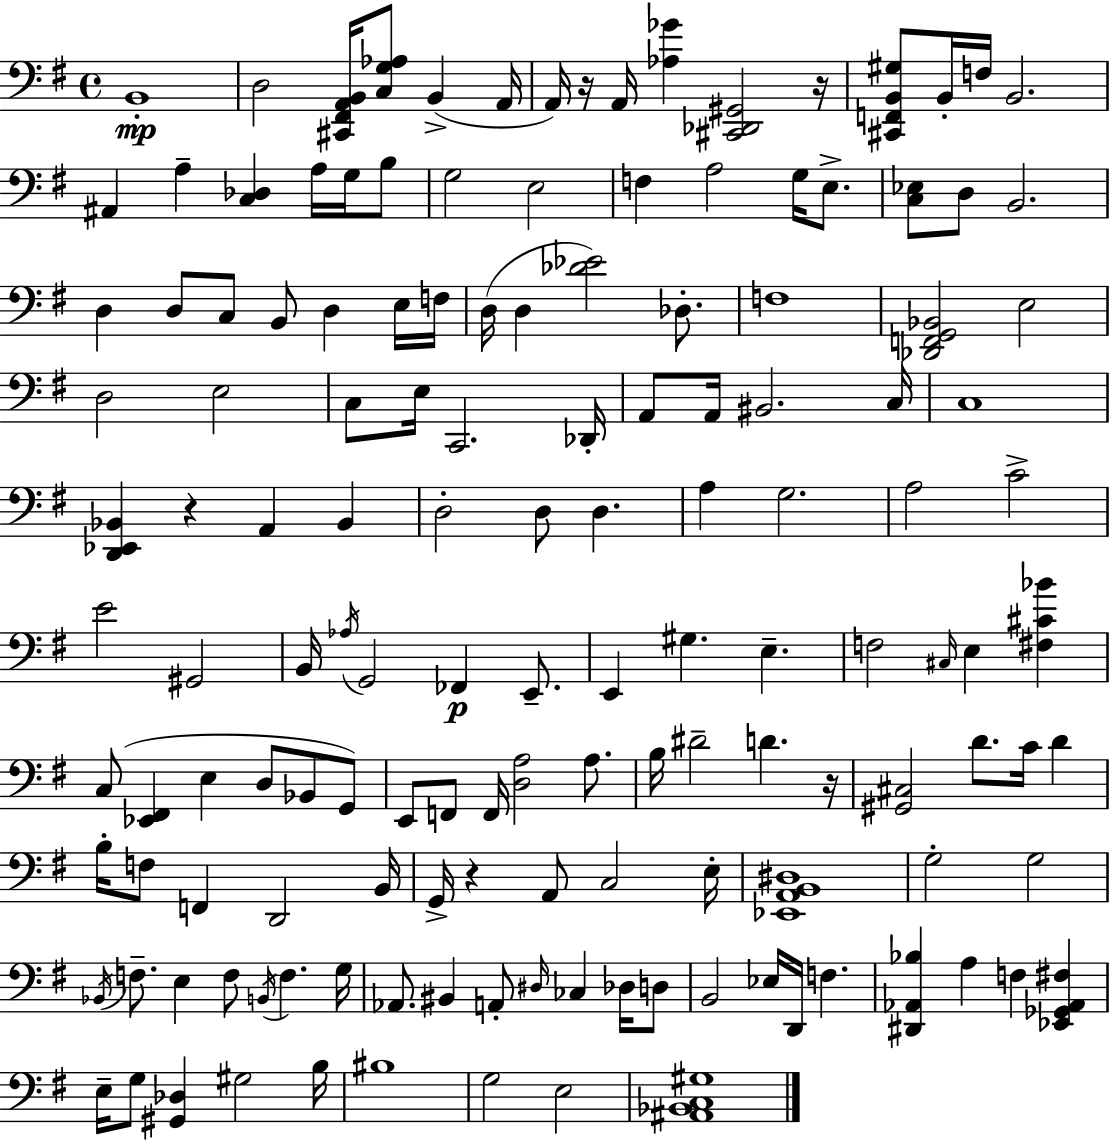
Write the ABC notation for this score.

X:1
T:
M:C
L:1/8
K:G clef=bass
!mp!.B,,8 | D,4 [^C,,F,,A,,B,,]/2 [=C,G,_A,] (!accent!B,,2 =A,,/2 | A,,/2) z/2 A,,/2 [_A,_G]2 [^C,,_D,,^G,,]4 z/2 | [^C,,=F,,B,,^G,] .B,,/2 =F,/2 B,,6 |
^A,,2 !tenuto!=A,2 [C,_D,]2 =A,/2 G,/2 B, | G,4 E,4 | =F,2 A,4 G,/2 !accent!E,3/2 | [C,_E,] D, B,,6 |
D,2 D, C, B,, D,2 E,/2 =F,/2 | (D,/2 D,2 [_D_E]4) ._D,3/2 | =F,8 | [_D,,=F,,G,,_B,,]4 E,4 |
D,4 E,4 | C, E,/2 C,,6 ._D,,/2 | A,, A,,/2 ^B,,6 C,/2 | C,8 |
[D,,_E,,_B,,]2 z2 A,,2 _B,,2 | .D,4 D, D,3 | A,2 G,6 | A,4 !accent!C4 |
E4 ^G,,4 | B,,/2 {/_A,/2} G,,4 !p!_F,,2 !tenuto!E,,3/2 | E,,2 ^G,3 !tenuto!E,3 | =F,4 {^C,/2} E,2 [^F,^C_B]2 |
(C, [_E,,F,,]2 =E,2 D, _B,, G,,) | E,, =F,, =F,,/2 [D,A,]4 A,3/2 | B,/2 !tenuto!^D4 =D3 z/2 | [^G,,^C,]4 D3/2 =C/2 D2 |
.B,/2 =F, =F,,2 D,,4 B,,/2 | !accent!G,,/2 z2 A,, C,4 .E,/2 | [_E,,A,,B,,^D,]8 | .G,4 G,4 |
{/_B,,/2} !tenuto!=F,3/2 E,2 =F, {/=B,,/2} =F,3 G,/2 | _A,,3/2 ^B,,2 .=A,, {^D,/2} _C,2 _D,/2 =D, | B,,4 _E,/2 D,,/2 =F,3 | [^D,,_A,,_B,]2 =A,2 =F,2 [_E,,_G,,_A,,^F,]2 |
!tenuto!E,/2 G, [^G,,_D,]2 ^G,4 B,/2 | ^B,8 | G,4 E,4 | [^A,,_B,,C,^G,]8 |]